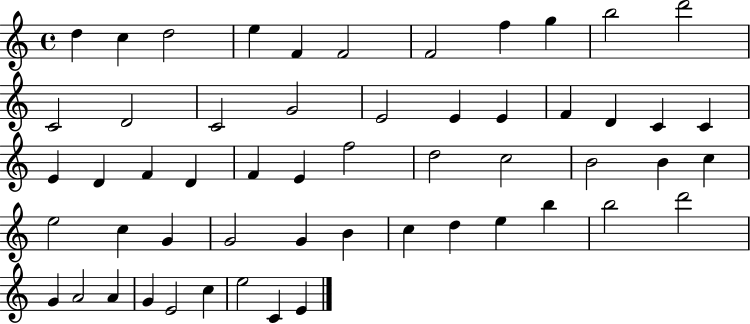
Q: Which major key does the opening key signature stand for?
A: C major